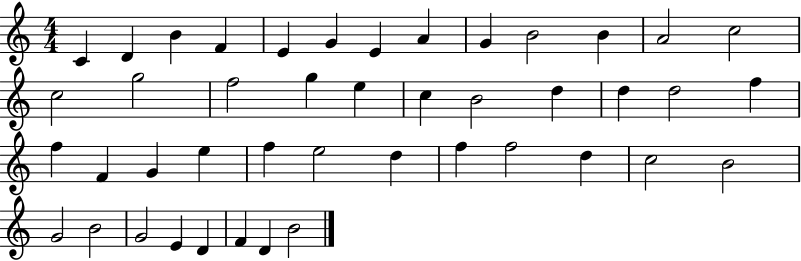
C4/q D4/q B4/q F4/q E4/q G4/q E4/q A4/q G4/q B4/h B4/q A4/h C5/h C5/h G5/h F5/h G5/q E5/q C5/q B4/h D5/q D5/q D5/h F5/q F5/q F4/q G4/q E5/q F5/q E5/h D5/q F5/q F5/h D5/q C5/h B4/h G4/h B4/h G4/h E4/q D4/q F4/q D4/q B4/h